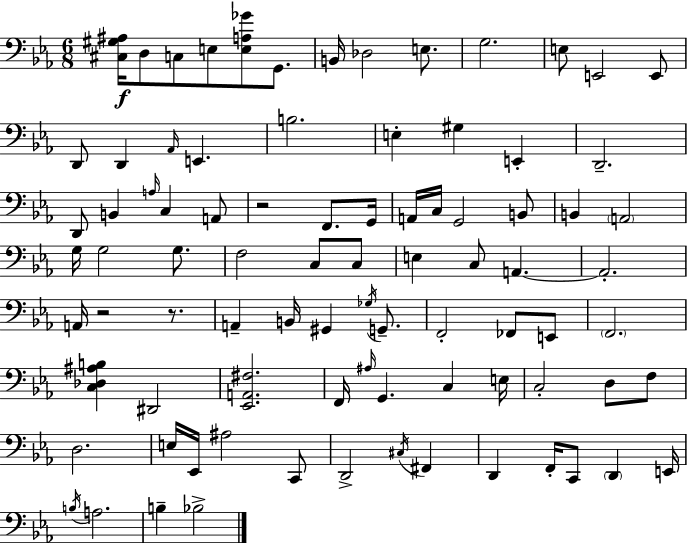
X:1
T:
M:6/8
L:1/8
K:Eb clef=bass
!f![^C,^G,^A,]/2 D, =C, =E, [=E,=A,_G] =G,,3/2 | =B,,/2 _D,4 =E,3/2 | G,6 | =E, =E,,4 =E,, |
D,, D,,2 {A,,/2} =E,,3 | =B,6 | .=E,2 ^G,2 .=E,,2 | !tenuto!D,,6 |
D,, =B,,2 {=A,/2} C,2 =A,, | z4 F,,3/2 G,,/2 | =A,,/2 C,/2 G,,4 =B,, | =B,,2 =A,,4 |
G,/2 G,4 G,3/2 | F,4 C, C, | =E,2 C, =A,,3- | .=A,,6 |
=A,,/2 z4 z3/2 | !tenuto!=A,,2 =B,,/2 ^G,,2 {/_G,/2} !tenuto!=G,,3/2 | .F,,4 _F,, =E,, | F,,6 |
[C,_D,^A,=B,]2 ^D,,4 | [E,,=A,,^F,]6 | F,,/2 {^A,/2} G,,3 C,2 =E,/2 | .C,4 D, F, |
D,6 | =E,/2 _E,,/2 ^A,4 C,, | !accent!D,,4 {/^C,/2} ^F,,2 | D,,2 .F,,/2 C,, D,,2 =E,,/2 |
{/=B,/2} =A,6 | !tenuto!=B,2 !accent!_B,4 |]